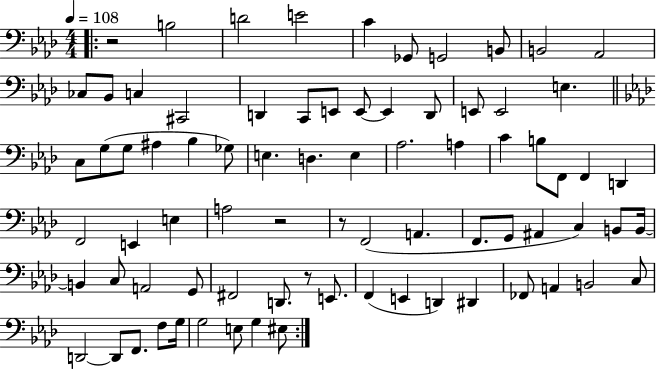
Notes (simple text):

R/h B3/h D4/h E4/h C4/q Gb2/e G2/h B2/e B2/h Ab2/h Cb3/e Bb2/e C3/q C#2/h D2/q C2/e E2/e E2/e E2/q D2/e E2/e E2/h E3/q. C3/e G3/e G3/e A#3/q Bb3/q Gb3/e E3/q. D3/q. E3/q Ab3/h. A3/q C4/q B3/e F2/e F2/q D2/q F2/h E2/q E3/q A3/h R/h R/e F2/h A2/q. F2/e. G2/e A#2/q C3/q B2/e B2/s B2/q C3/e A2/h G2/e F#2/h D2/e. R/e E2/e. F2/q E2/q D2/q D#2/q Fb2/e A2/q B2/h C3/e D2/h D2/e F2/e. F3/e G3/s G3/h E3/e G3/q E#3/e